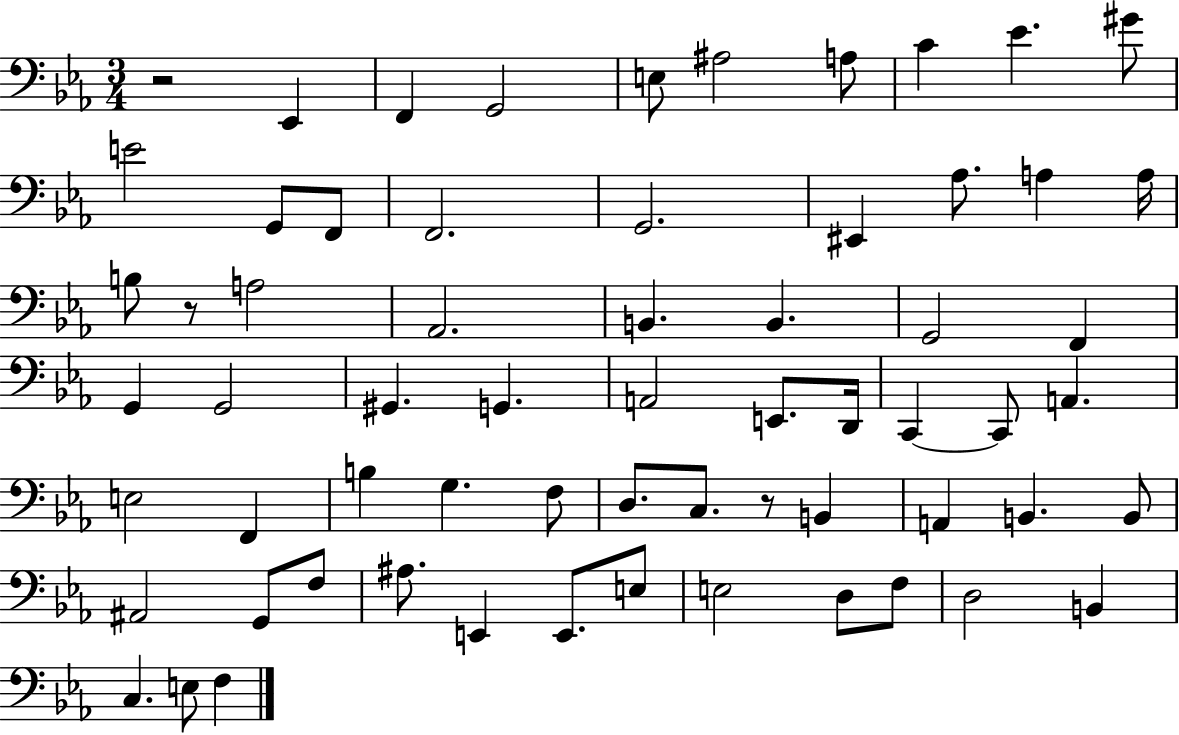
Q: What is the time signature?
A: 3/4